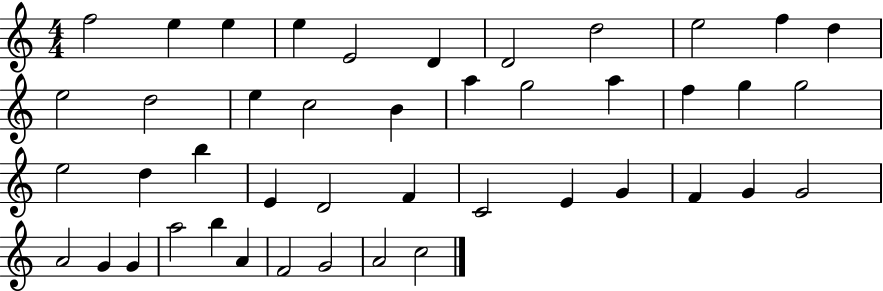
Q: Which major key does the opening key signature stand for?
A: C major